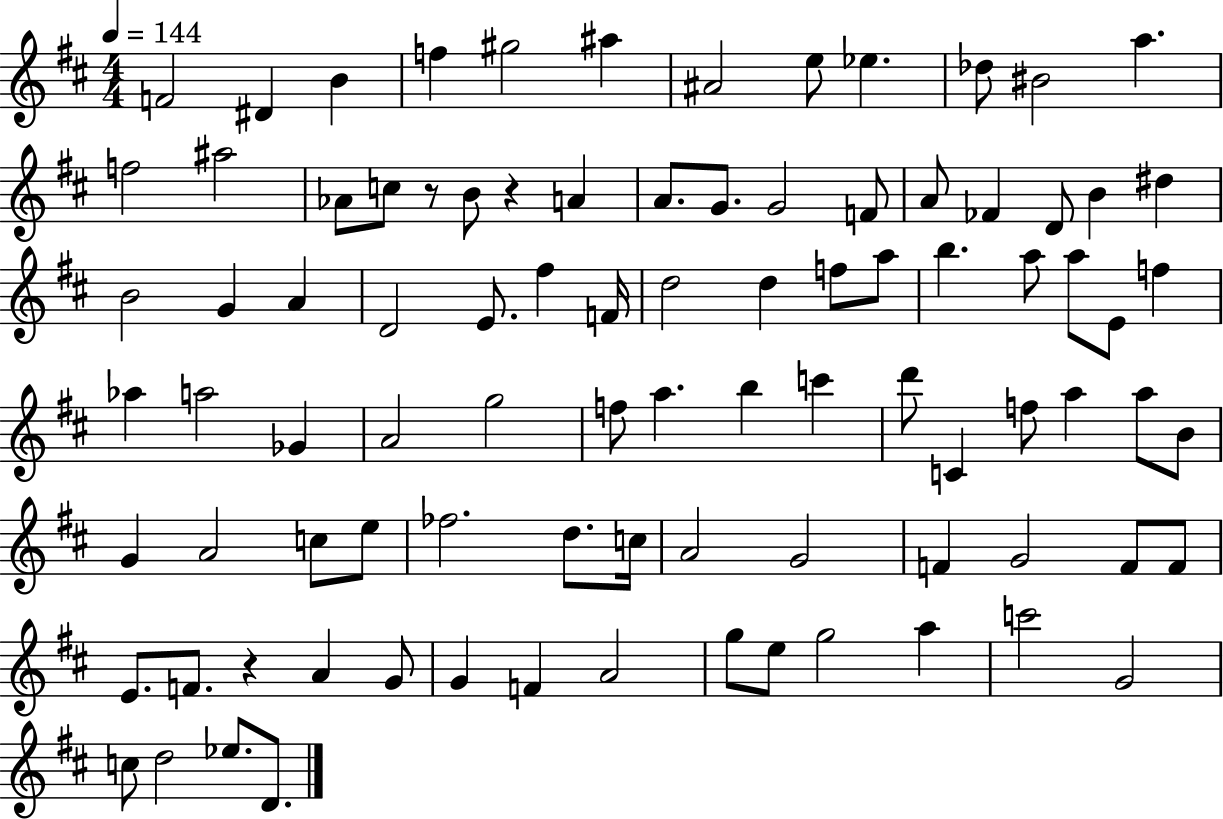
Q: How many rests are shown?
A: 3